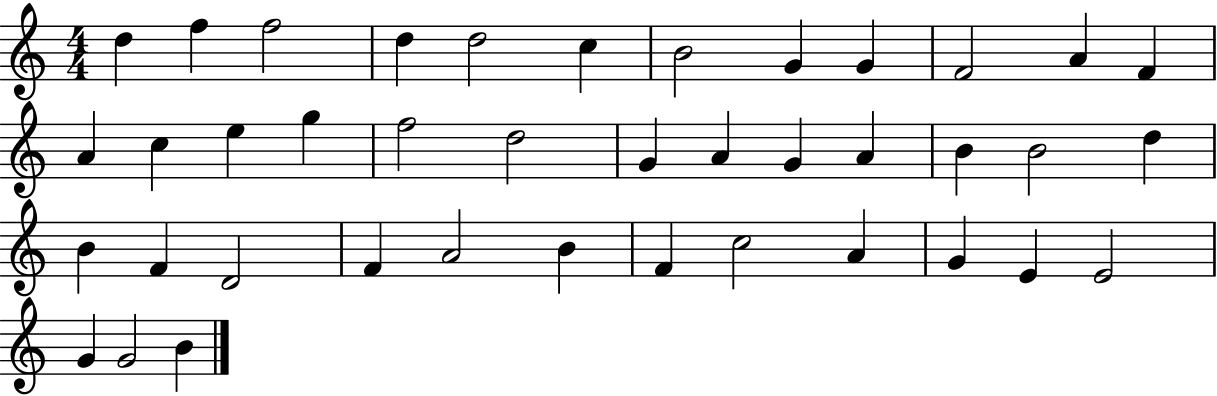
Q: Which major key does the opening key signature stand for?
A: C major